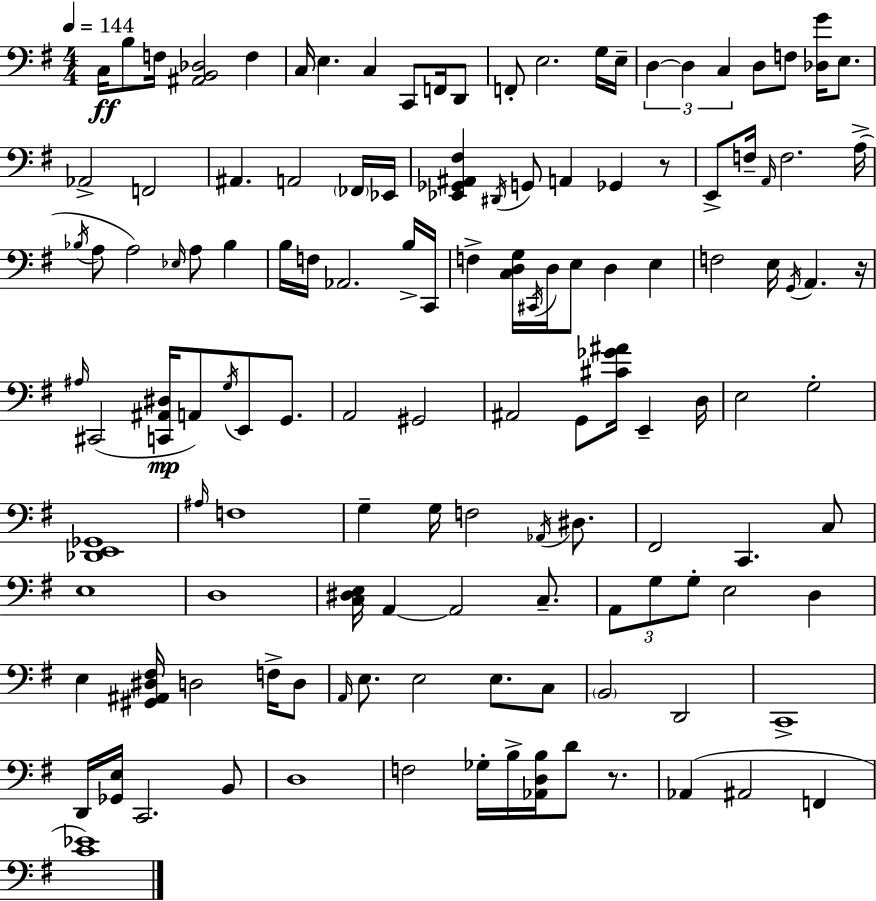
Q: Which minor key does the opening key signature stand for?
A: E minor